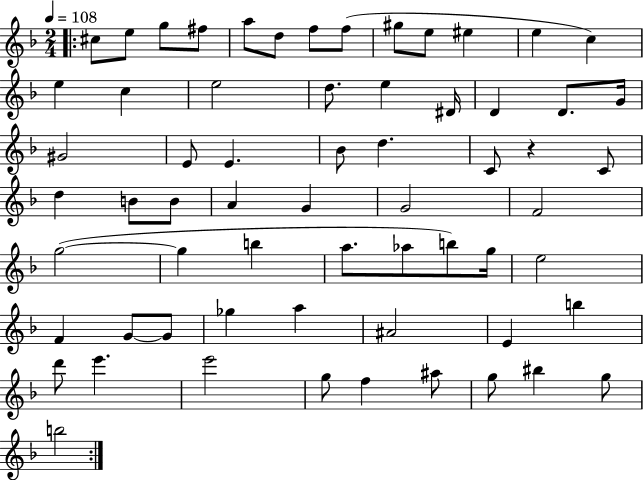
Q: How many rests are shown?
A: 1